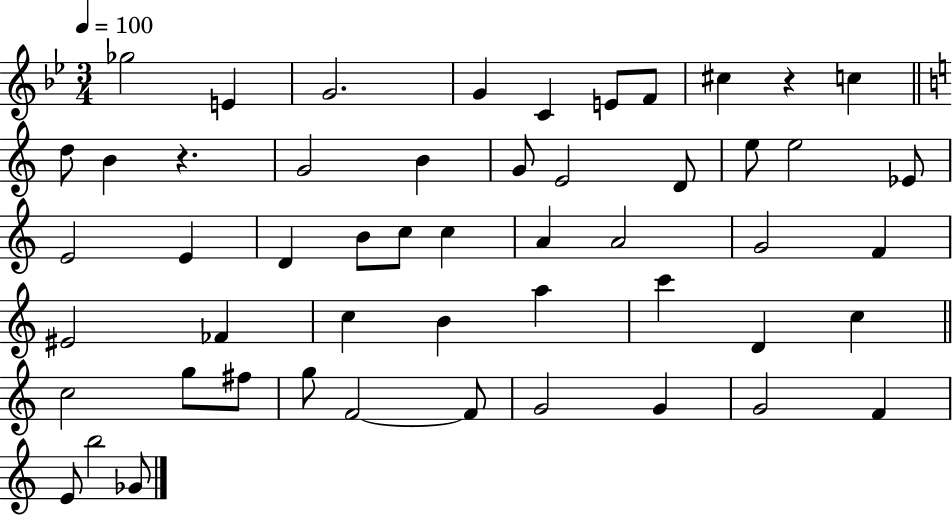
X:1
T:
M:3/4
L:1/8
Q:1/4=100
K:Bb
_g4 =E2 | G6 | G2 C2 =E F | ^c2 z2 =c2 ||
K:Am
d B2 z3 | G4 B2 | G E4 D | e e4 _E |
E4 E2 | D2 B c c2 | A2 A4 | G4 F2 |
^E4 _F2 | c2 B2 a2 | c'2 D2 c2 ||
K:Am
c4 g ^f | g F4- F | G4 G2 | G4 F2 |
E b4 _G |]